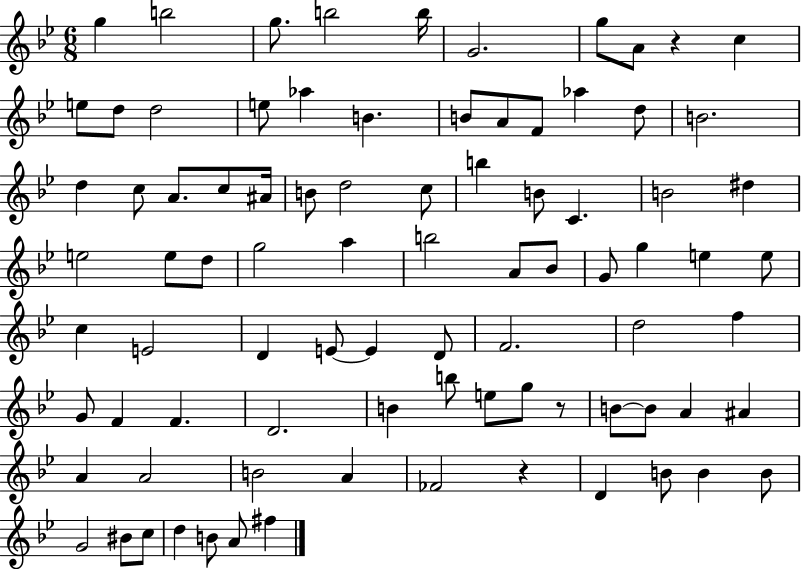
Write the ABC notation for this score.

X:1
T:
M:6/8
L:1/8
K:Bb
g2 =b4 | g3/2 =b4 =b/2 | G6 | g A z2 c2 |
=e d d4 | =e _a2 =B3 | =B A F _a2 d | =B6 |
d2 c A3/2 c ^A/2 | =B d4 c | =b2 =B C3 | =B4 ^d2 |
=e4 =e d | g4 a2 | =b4 A _B | G g2 =e2 =e |
c2 =E4 | D2 =E- =E2 D | F6 | d4 f2 |
G F2 F3 | D6 | =B2 =b =e g z | =B- =B A2 ^A2 |
A2 A4 | =B4 A2 | _F4 z2 | D2 =B =B2 =B |
G4 ^B c | d2 =B A ^f2 |]